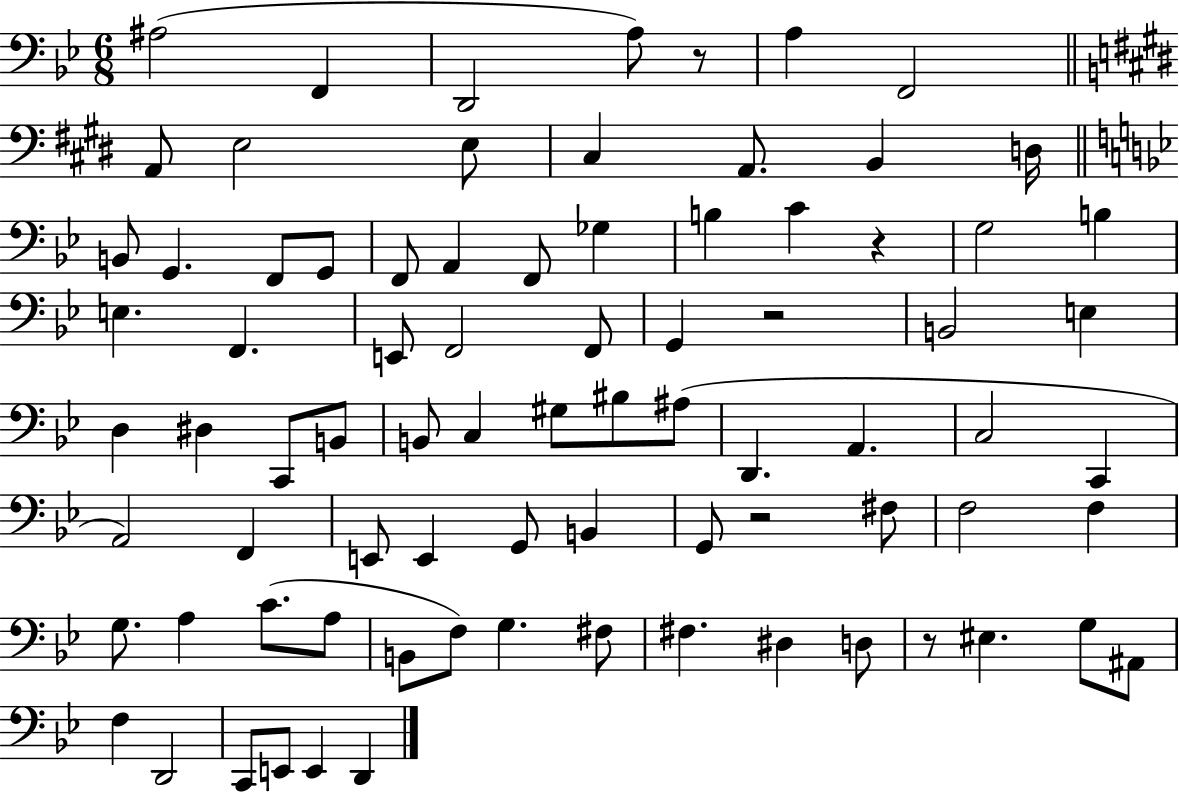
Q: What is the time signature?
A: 6/8